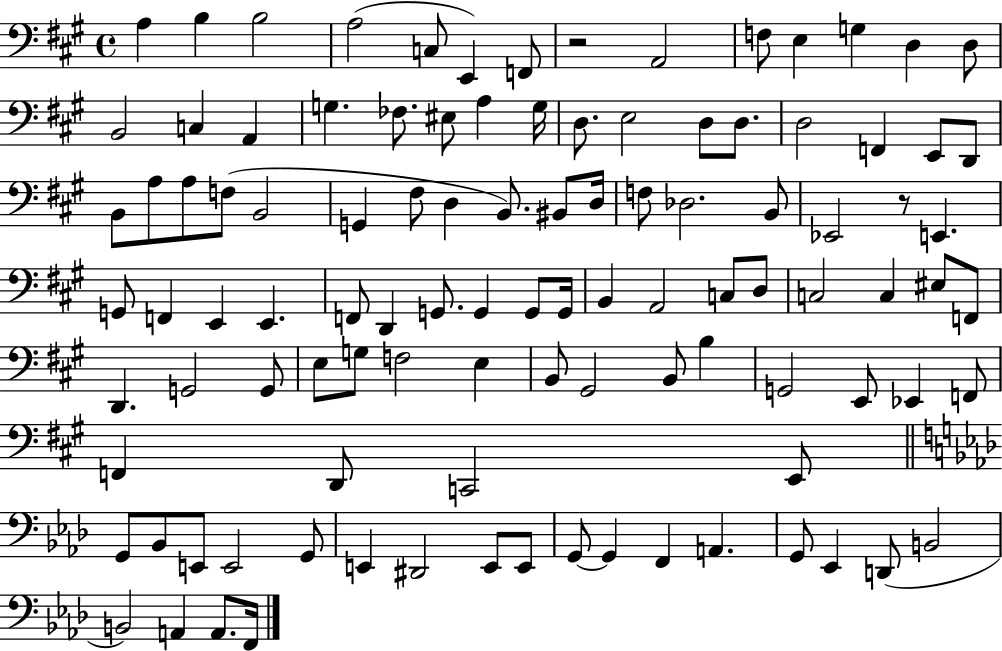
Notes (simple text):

A3/q B3/q B3/h A3/h C3/e E2/q F2/e R/h A2/h F3/e E3/q G3/q D3/q D3/e B2/h C3/q A2/q G3/q. Fb3/e. E#3/e A3/q G3/s D3/e. E3/h D3/e D3/e. D3/h F2/q E2/e D2/e B2/e A3/e A3/e F3/e B2/h G2/q F#3/e D3/q B2/e. B#2/e D3/s F3/e Db3/h. B2/e Eb2/h R/e E2/q. G2/e F2/q E2/q E2/q. F2/e D2/q G2/e. G2/q G2/e G2/s B2/q A2/h C3/e D3/e C3/h C3/q E#3/e F2/e D2/q. G2/h G2/e E3/e G3/e F3/h E3/q B2/e G#2/h B2/e B3/q G2/h E2/e Eb2/q F2/e F2/q D2/e C2/h E2/e G2/e Bb2/e E2/e E2/h G2/e E2/q D#2/h E2/e E2/e G2/e G2/q F2/q A2/q. G2/e Eb2/q D2/e B2/h B2/h A2/q A2/e. F2/s